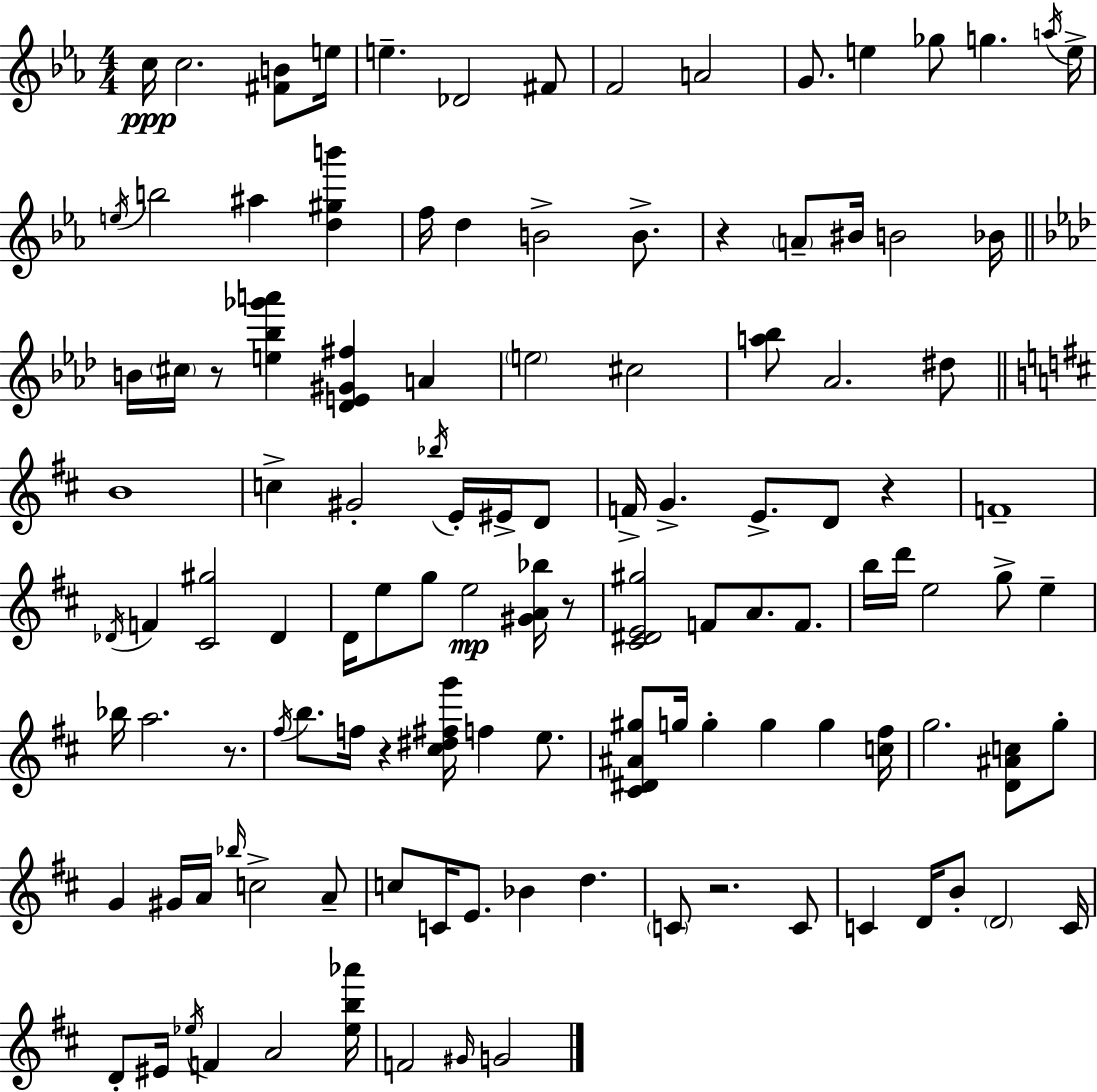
{
  \clef treble
  \numericTimeSignature
  \time 4/4
  \key c \minor
  c''16\ppp c''2. <fis' b'>8 e''16 | e''4.-- des'2 fis'8 | f'2 a'2 | g'8. e''4 ges''8 g''4. \acciaccatura { a''16 } e''16-> | \break \acciaccatura { e''16 } b''2 ais''4 <d'' gis'' b'''>4 | f''16 d''4 b'2-> b'8.-> | r4 \parenthesize a'8-- bis'16 b'2 bes'16 | \bar "||" \break \key aes \major b'16 \parenthesize cis''16 r8 <e'' bes'' ges''' a'''>4 <des' e' gis' fis''>4 a'4 | \parenthesize e''2 cis''2 | <a'' bes''>8 aes'2. dis''8 | \bar "||" \break \key b \minor b'1 | c''4-> gis'2-. \acciaccatura { bes''16 } e'16-. eis'16-> d'8 | f'16-> g'4.-> e'8.-> d'8 r4 | f'1-- | \break \acciaccatura { des'16 } f'4 <cis' gis''>2 des'4 | d'16 e''8 g''8 e''2\mp <gis' a' bes''>16 r8 | <cis' dis' e' gis''>2 f'8 a'8. f'8. | b''16 d'''16 e''2 g''8-> e''4-- | \break bes''16 a''2. r8. | \acciaccatura { fis''16 } b''8. f''16 r4 <cis'' dis'' fis'' g'''>16 f''4 e''8. | <cis' dis' ais' gis''>8 g''16 g''4-. g''4 g''4 <c'' fis''>16 | g''2. <d' ais' c''>8 g''8-. | \break g'4 gis'16 a'16 \grace { bes''16 } c''2-> a'8-- | c''8 c'16 e'8. bes'4 d''4. | \parenthesize c'8 r2. c'8 | c'4 d'16 b'8-. \parenthesize d'2 c'16 | \break d'8-. eis'16 \acciaccatura { ees''16 } f'4 a'2 <ees'' b'' aes'''>16 | f'2 \grace { gis'16 } g'2 | \bar "|."
}